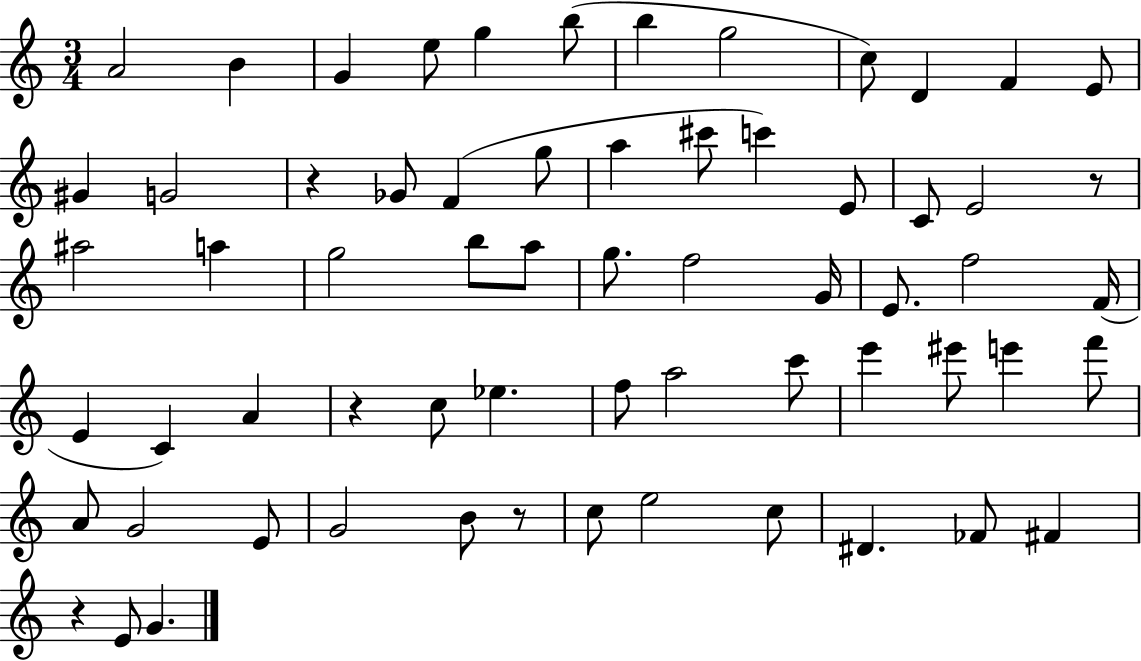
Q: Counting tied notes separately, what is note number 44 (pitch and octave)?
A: E#6